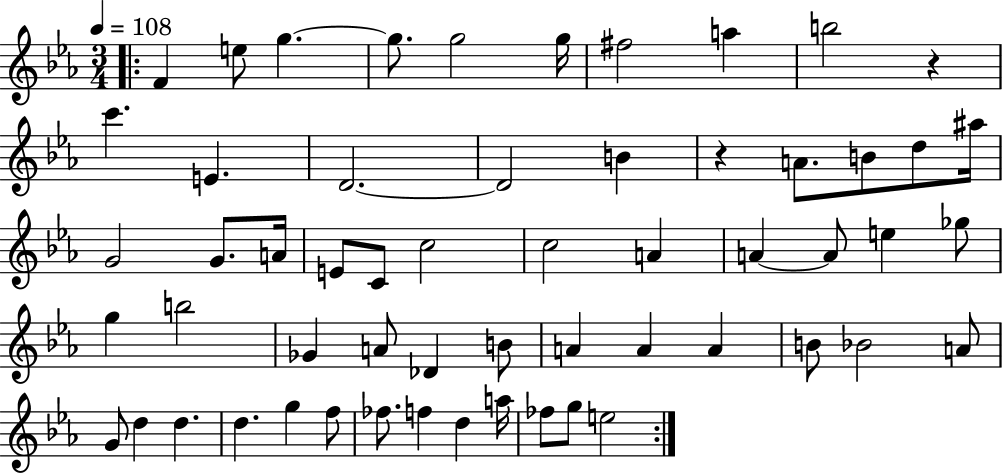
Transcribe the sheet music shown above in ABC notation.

X:1
T:
M:3/4
L:1/8
Q:1/4=108
K:Eb
|: F2 =e g3- | g3/2 g4 g/2 | ^f4 =a2 | =b4 z2 |
c'3 =E3 | D6- | D4 =B2 | z2 =A3/2 =B d ^a/2 |
G4 G3/2 =A/2 | =E C c4 | c4 =A2 | =A2- =A =e2 _g |
g2 =b4 | _G2 =A _D2 =B | =A2 =A2 =A2 | =B _B4 =A |
G d2 d3 | d3 g2 f | _f3/2 =f2 d2 =a/2 | _f g =e4 :|